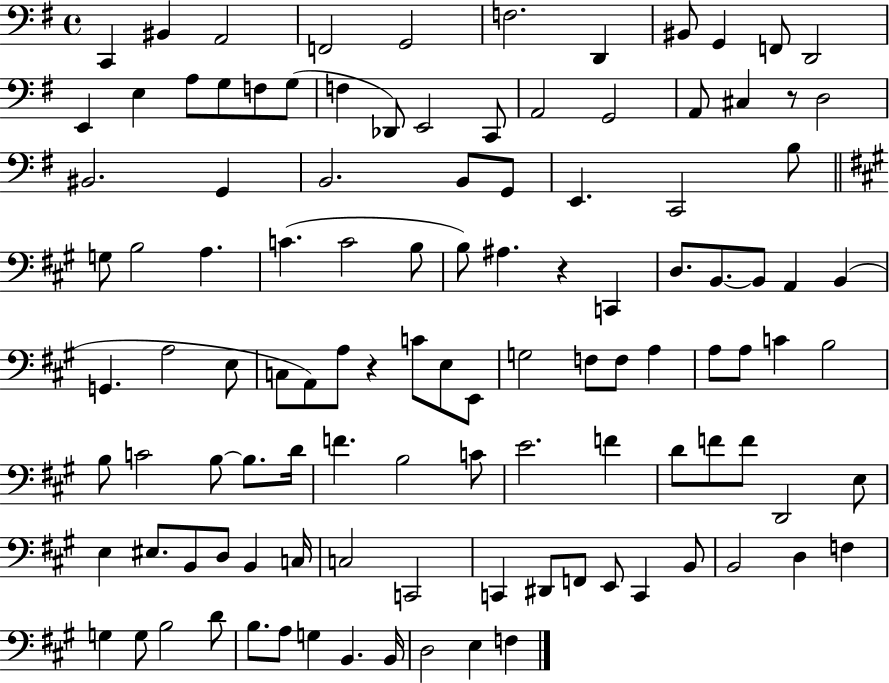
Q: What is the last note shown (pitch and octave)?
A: F3